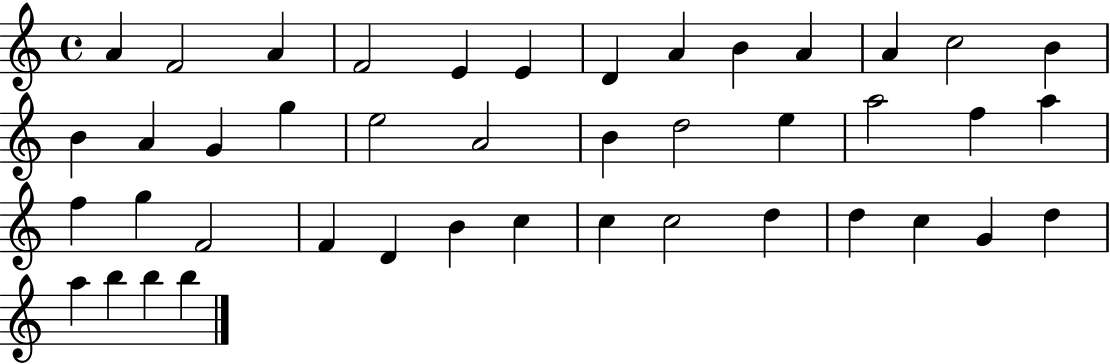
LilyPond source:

{
  \clef treble
  \time 4/4
  \defaultTimeSignature
  \key c \major
  a'4 f'2 a'4 | f'2 e'4 e'4 | d'4 a'4 b'4 a'4 | a'4 c''2 b'4 | \break b'4 a'4 g'4 g''4 | e''2 a'2 | b'4 d''2 e''4 | a''2 f''4 a''4 | \break f''4 g''4 f'2 | f'4 d'4 b'4 c''4 | c''4 c''2 d''4 | d''4 c''4 g'4 d''4 | \break a''4 b''4 b''4 b''4 | \bar "|."
}